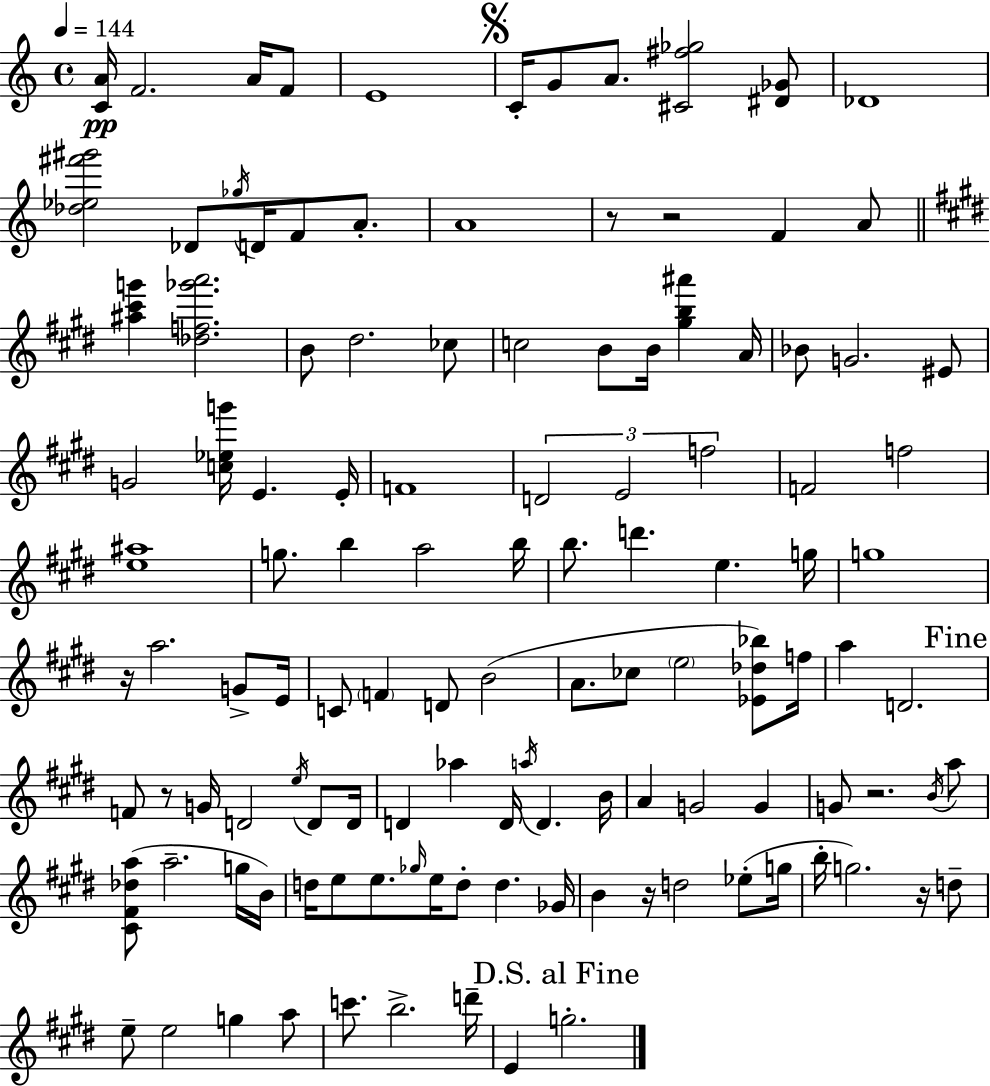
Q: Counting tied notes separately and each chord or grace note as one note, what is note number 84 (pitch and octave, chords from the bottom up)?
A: B4